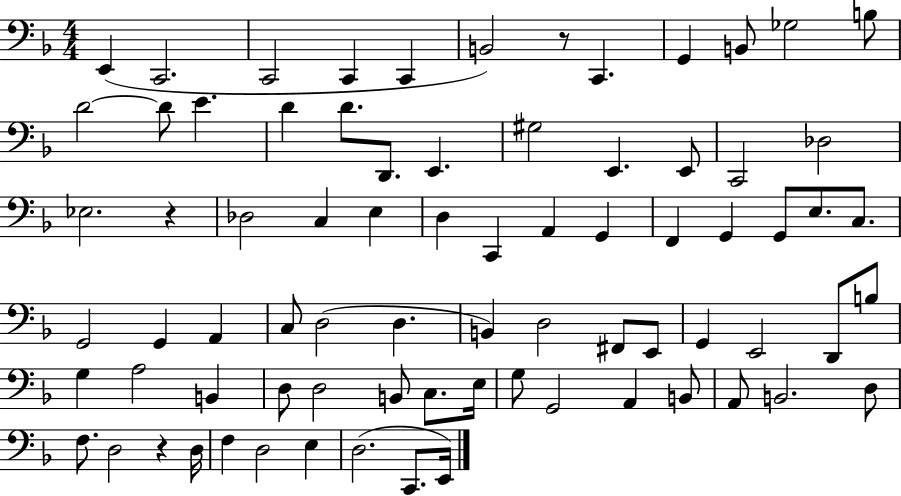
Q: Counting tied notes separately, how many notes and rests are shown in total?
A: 77